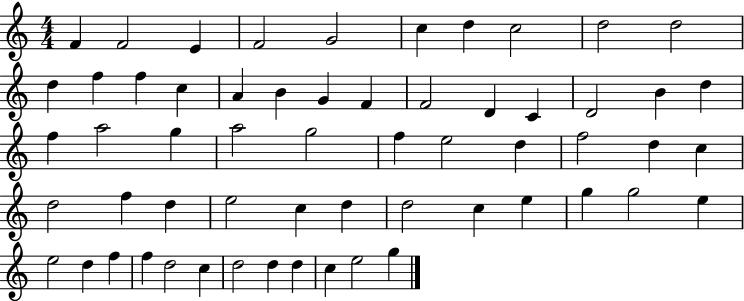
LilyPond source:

{
  \clef treble
  \numericTimeSignature
  \time 4/4
  \key c \major
  f'4 f'2 e'4 | f'2 g'2 | c''4 d''4 c''2 | d''2 d''2 | \break d''4 f''4 f''4 c''4 | a'4 b'4 g'4 f'4 | f'2 d'4 c'4 | d'2 b'4 d''4 | \break f''4 a''2 g''4 | a''2 g''2 | f''4 e''2 d''4 | f''2 d''4 c''4 | \break d''2 f''4 d''4 | e''2 c''4 d''4 | d''2 c''4 e''4 | g''4 g''2 e''4 | \break e''2 d''4 f''4 | f''4 d''2 c''4 | d''2 d''4 d''4 | c''4 e''2 g''4 | \break \bar "|."
}